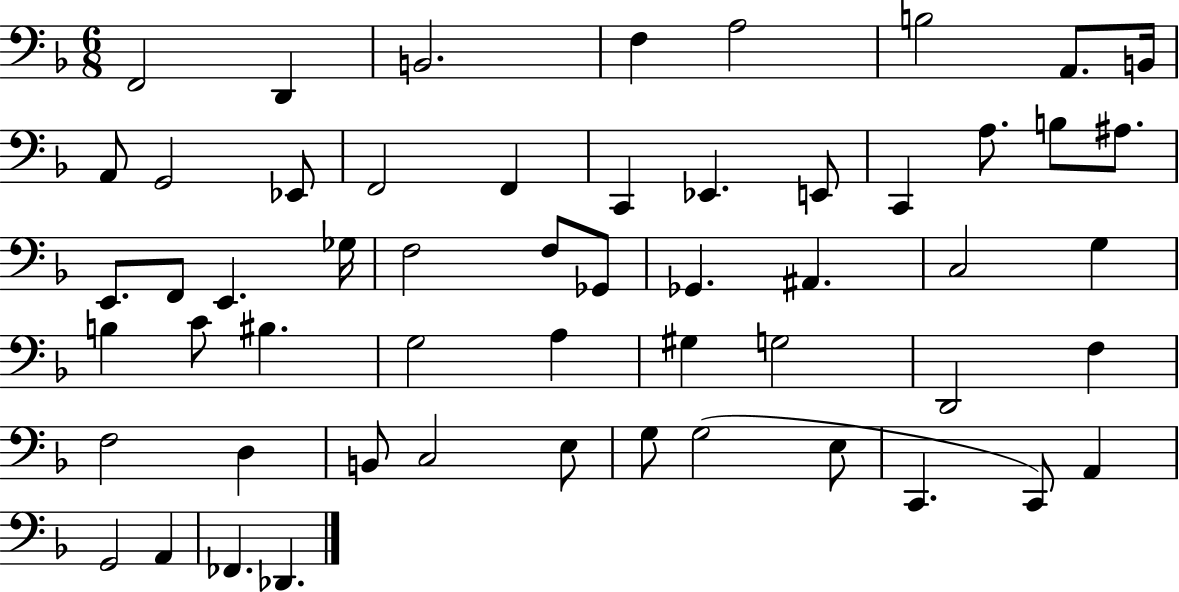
F2/h D2/q B2/h. F3/q A3/h B3/h A2/e. B2/s A2/e G2/h Eb2/e F2/h F2/q C2/q Eb2/q. E2/e C2/q A3/e. B3/e A#3/e. E2/e. F2/e E2/q. Gb3/s F3/h F3/e Gb2/e Gb2/q. A#2/q. C3/h G3/q B3/q C4/e B#3/q. G3/h A3/q G#3/q G3/h D2/h F3/q F3/h D3/q B2/e C3/h E3/e G3/e G3/h E3/e C2/q. C2/e A2/q G2/h A2/q Fb2/q. Db2/q.